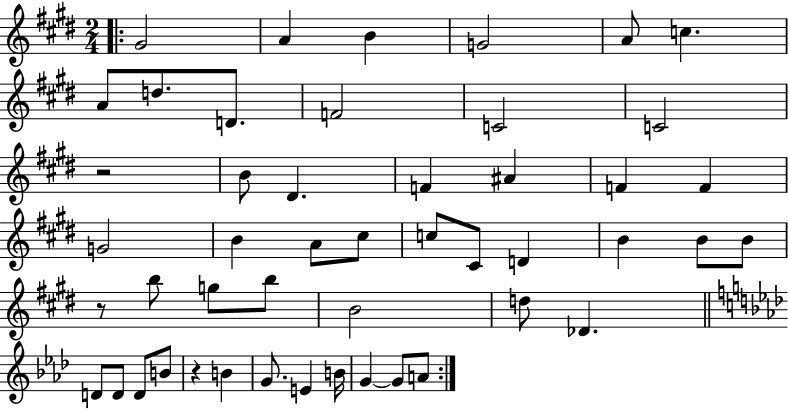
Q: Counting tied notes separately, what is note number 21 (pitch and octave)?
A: A4